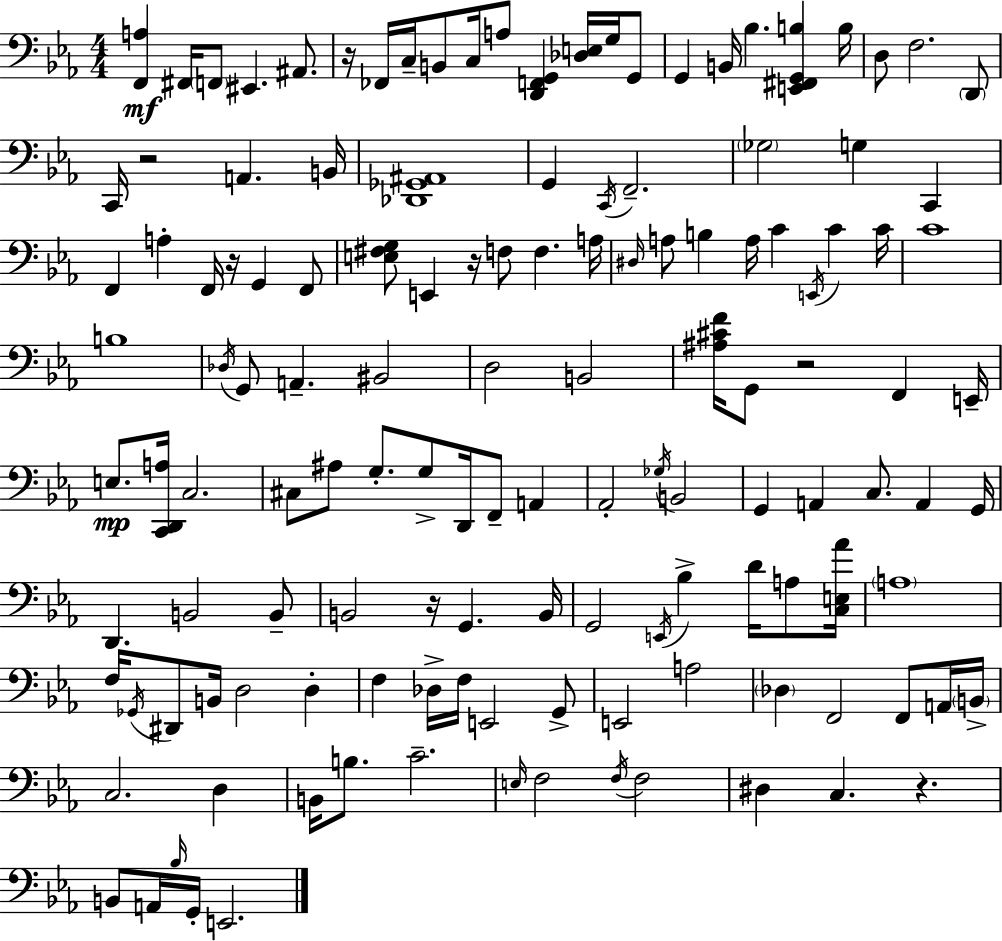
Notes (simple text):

[F2,A3]/q F#2/s F2/e E#2/q. A#2/e. R/s Fb2/s C3/s B2/e C3/s A3/e [D2,F2,G2]/q [Db3,E3]/s G3/s G2/e G2/q B2/s Bb3/q. [E2,F#2,G2,B3]/q B3/s D3/e F3/h. D2/e C2/s R/h A2/q. B2/s [Db2,Gb2,A#2]/w G2/q {C2/s} F2/h. Gb3/h G3/q C2/q F2/q A3/q F2/s R/s G2/q F2/e [E3,F#3,G3]/e E2/q R/s F3/e F3/q. A3/s {D#3/s} A3/e B3/q A3/s C4/q {E2/s} C4/q C4/s C4/w B3/w {Db3/s} G2/e A2/q. B#2/h D3/h B2/h [A#3,C#4,F4]/s G2/e R/h F2/q E2/s E3/e. [C2,D2,A3]/s C3/h. C#3/e A#3/e G3/e. G3/e D2/s F2/e A2/q Ab2/h {Gb3/s} B2/h G2/q A2/q C3/e. A2/q G2/s D2/q. B2/h B2/e B2/h R/s G2/q. B2/s G2/h {E2/s} Bb3/q D4/s A3/e [C3,E3,Ab4]/s A3/w F3/s {Gb2/s} D#2/e B2/s D3/h D3/q F3/q Db3/s F3/s E2/h G2/e E2/h A3/h Db3/q F2/h F2/e A2/s B2/s C3/h. D3/q B2/s B3/e. C4/h. {E3/s} F3/h {F3/s} F3/h D#3/q C3/q. R/q. B2/e A2/s {Bb3/s} G2/s E2/h.